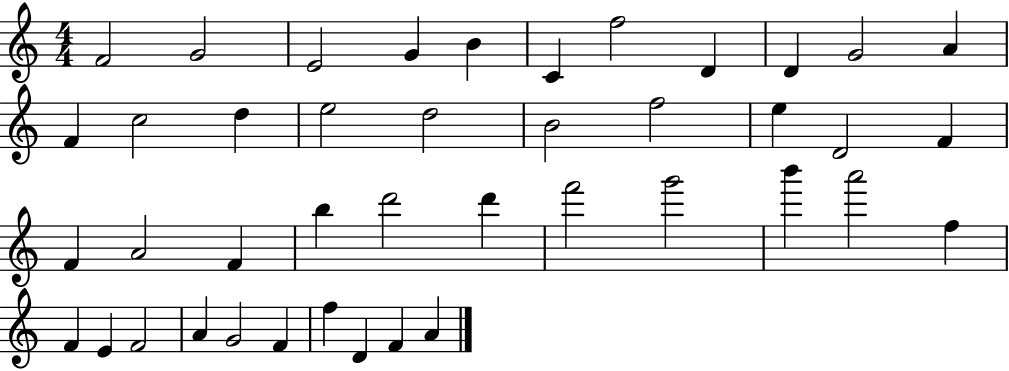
F4/h G4/h E4/h G4/q B4/q C4/q F5/h D4/q D4/q G4/h A4/q F4/q C5/h D5/q E5/h D5/h B4/h F5/h E5/q D4/h F4/q F4/q A4/h F4/q B5/q D6/h D6/q F6/h G6/h B6/q A6/h F5/q F4/q E4/q F4/h A4/q G4/h F4/q F5/q D4/q F4/q A4/q